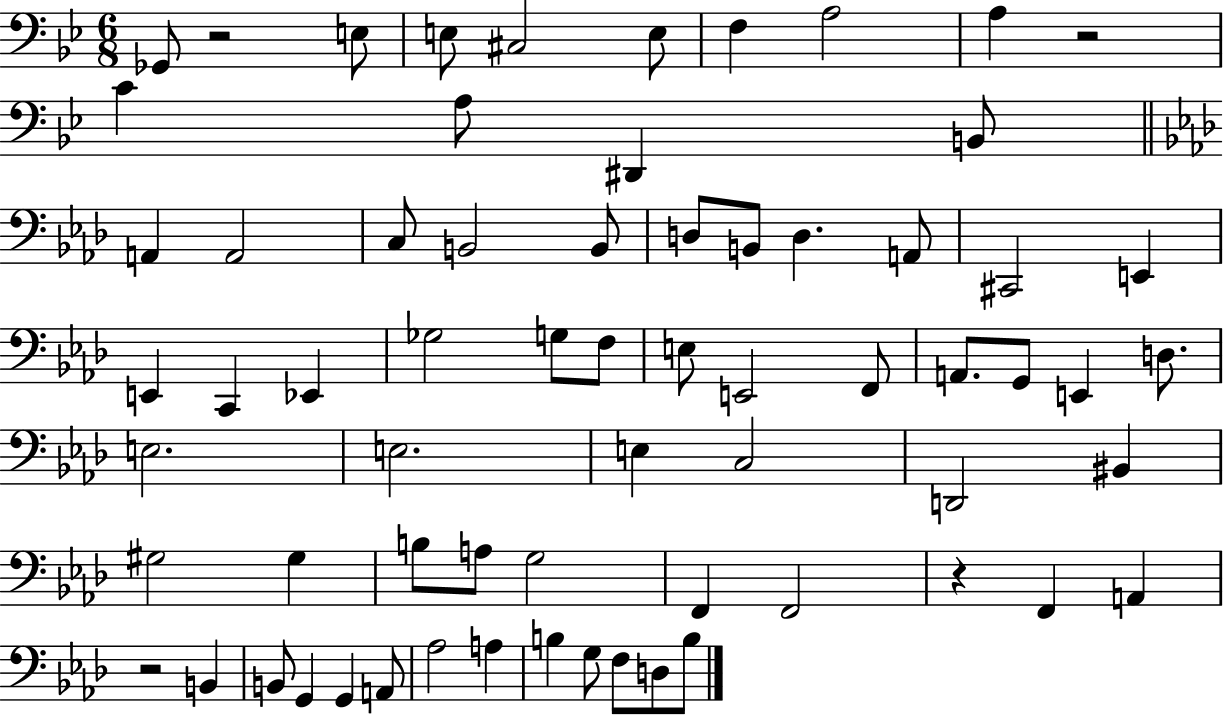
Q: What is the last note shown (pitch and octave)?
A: B3